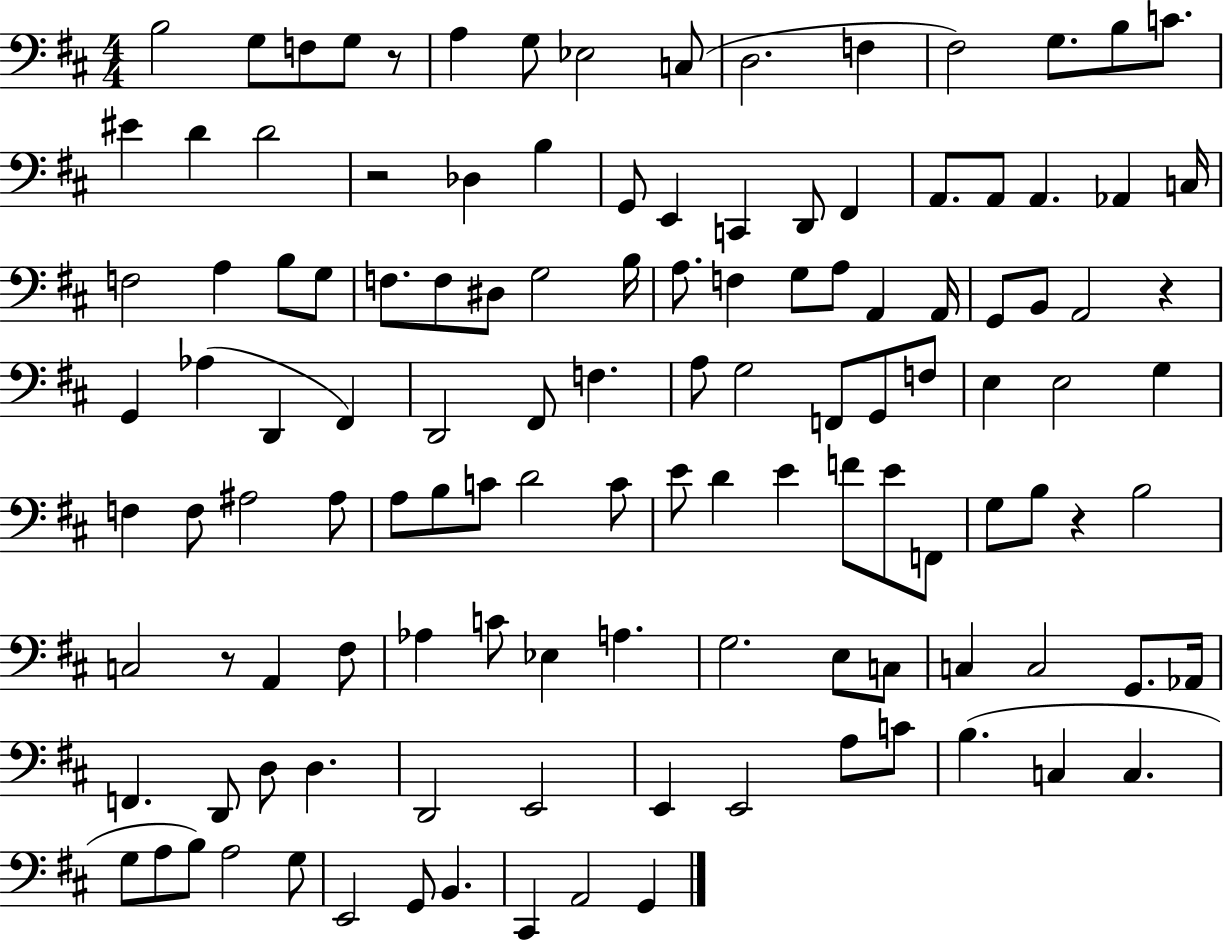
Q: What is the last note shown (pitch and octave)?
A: G2